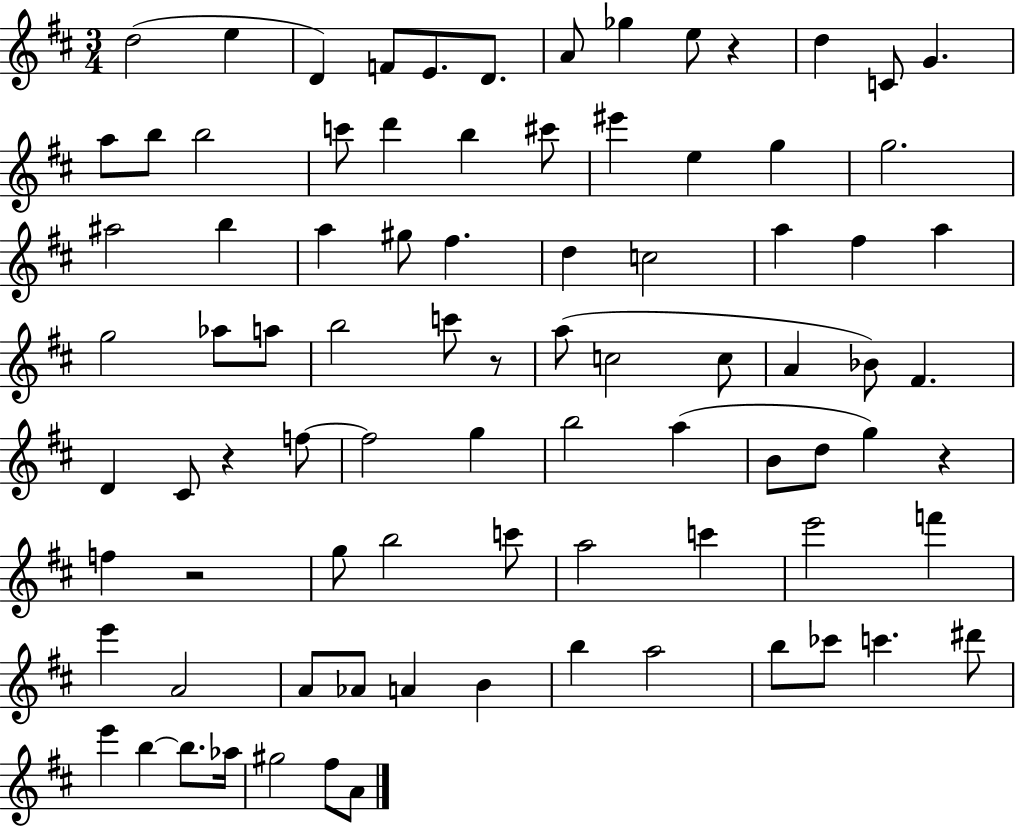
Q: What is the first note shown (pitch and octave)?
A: D5